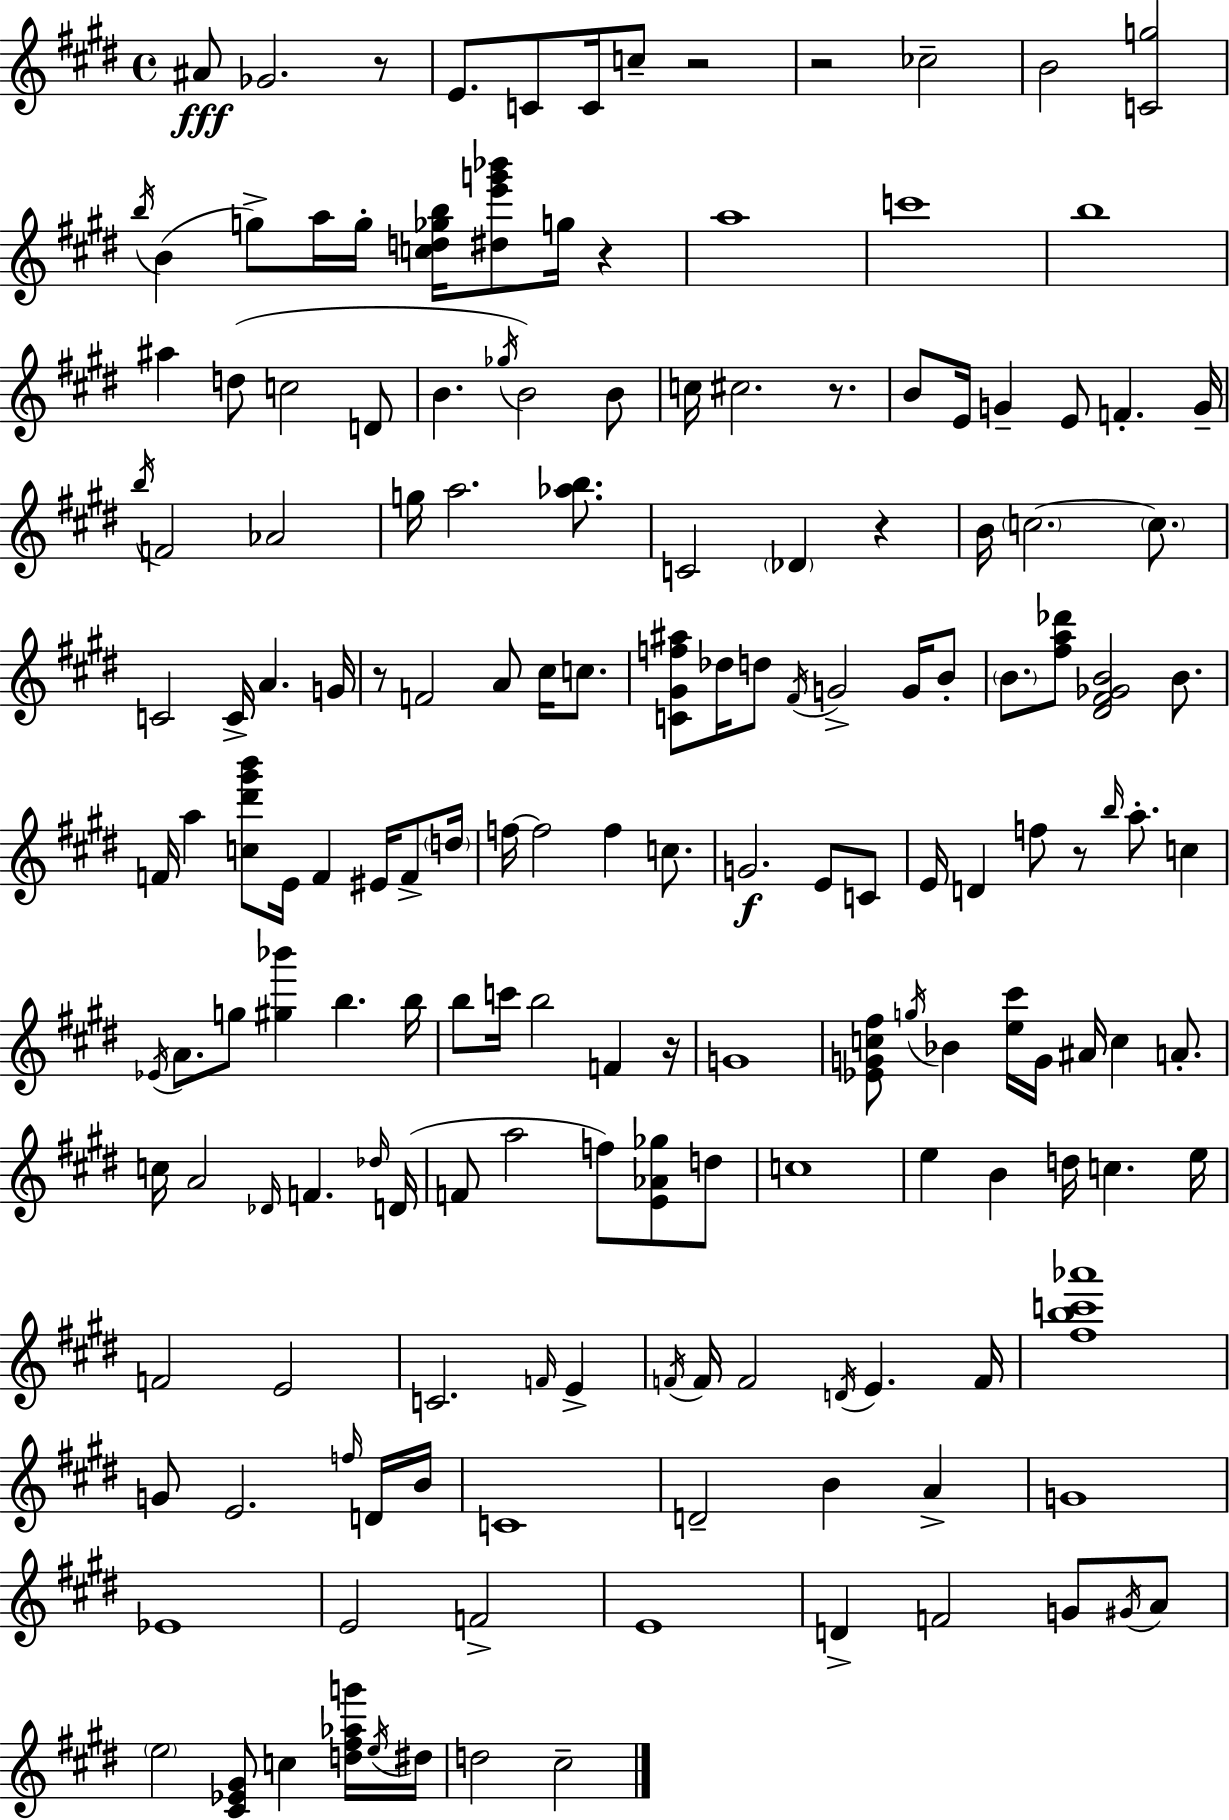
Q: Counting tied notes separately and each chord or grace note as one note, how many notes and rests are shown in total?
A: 171